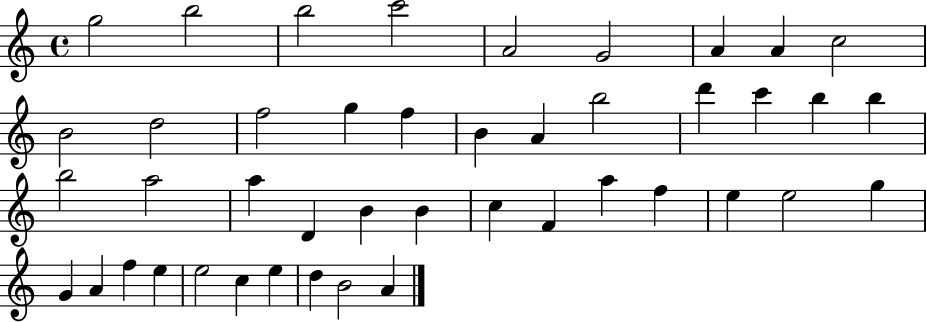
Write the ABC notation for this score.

X:1
T:
M:C
L:1/8
K:C
g4 b4 | b4 c'4 | A4 G4 | A2 A2 c4 |
B4 d4 | f4 g2 f2 | B2 A2 b4 | d'2 c'2 b2 b2 |
b4 a4 | a2 D2 B2 B2 | c2 F2 a2 f2 | e2 e4 g2 |
G2 A2 f2 e2 | e4 c2 e2 | d2 B4 A2 |]